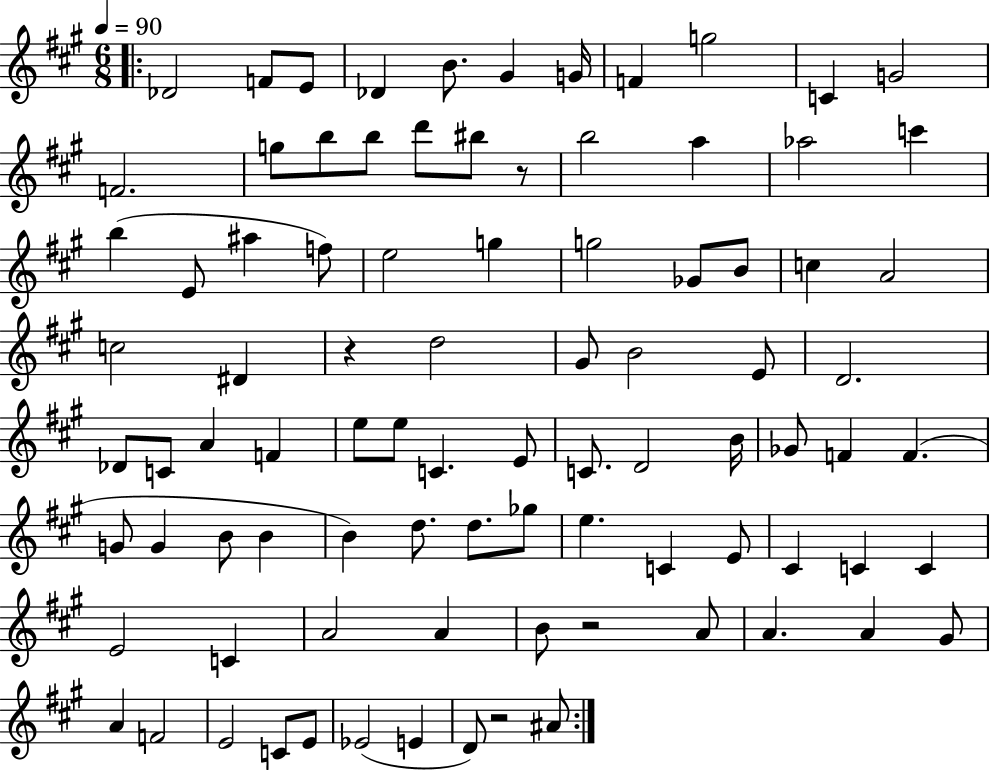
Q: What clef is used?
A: treble